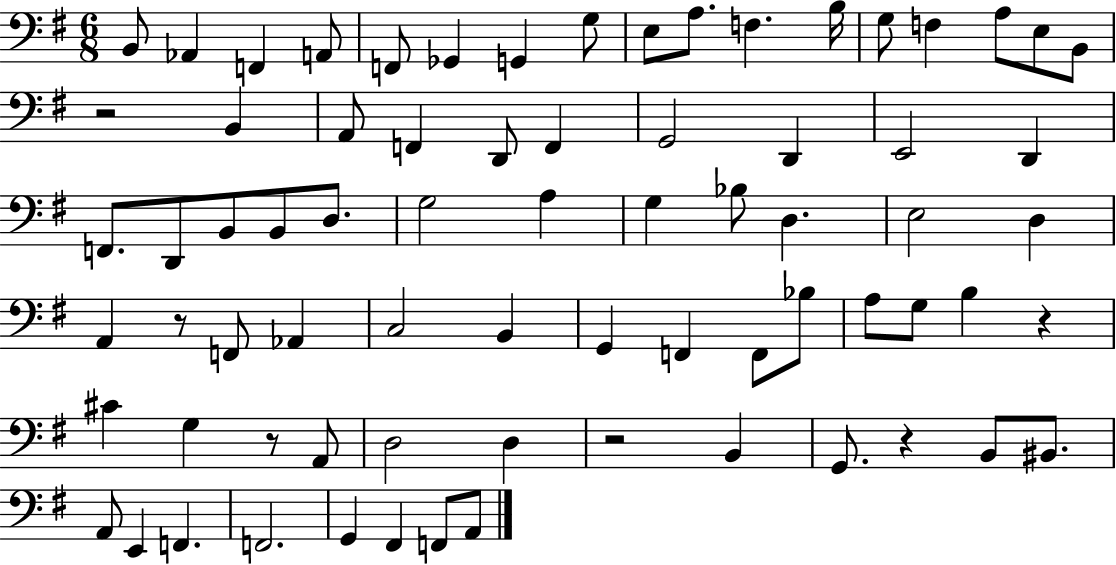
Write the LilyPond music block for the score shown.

{
  \clef bass
  \numericTimeSignature
  \time 6/8
  \key g \major
  b,8 aes,4 f,4 a,8 | f,8 ges,4 g,4 g8 | e8 a8. f4. b16 | g8 f4 a8 e8 b,8 | \break r2 b,4 | a,8 f,4 d,8 f,4 | g,2 d,4 | e,2 d,4 | \break f,8. d,8 b,8 b,8 d8. | g2 a4 | g4 bes8 d4. | e2 d4 | \break a,4 r8 f,8 aes,4 | c2 b,4 | g,4 f,4 f,8 bes8 | a8 g8 b4 r4 | \break cis'4 g4 r8 a,8 | d2 d4 | r2 b,4 | g,8. r4 b,8 bis,8. | \break a,8 e,4 f,4. | f,2. | g,4 fis,4 f,8 a,8 | \bar "|."
}